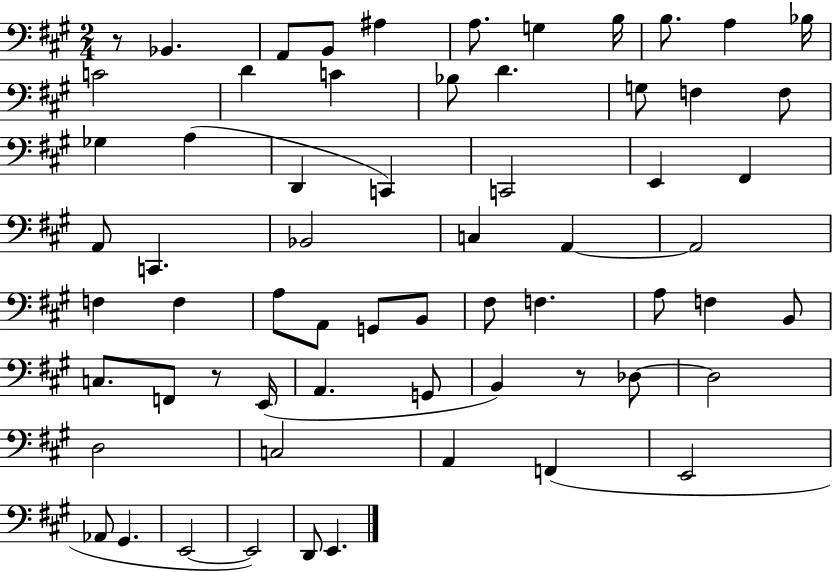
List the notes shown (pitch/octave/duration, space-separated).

R/e Bb2/q. A2/e B2/e A#3/q A3/e. G3/q B3/s B3/e. A3/q Bb3/s C4/h D4/q C4/q Bb3/e D4/q. G3/e F3/q F3/e Gb3/q A3/q D2/q C2/q C2/h E2/q F#2/q A2/e C2/q. Bb2/h C3/q A2/q A2/h F3/q F3/q A3/e A2/e G2/e B2/e F#3/e F3/q. A3/e F3/q B2/e C3/e. F2/e R/e E2/s A2/q. G2/e B2/q R/e Db3/e Db3/h D3/h C3/h A2/q F2/q E2/h Ab2/e G#2/q. E2/h E2/h D2/e E2/q.